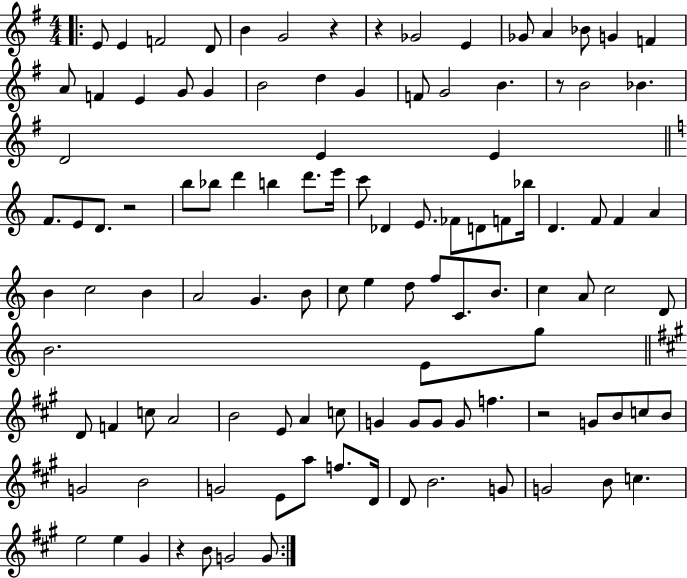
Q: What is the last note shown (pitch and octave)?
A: G4